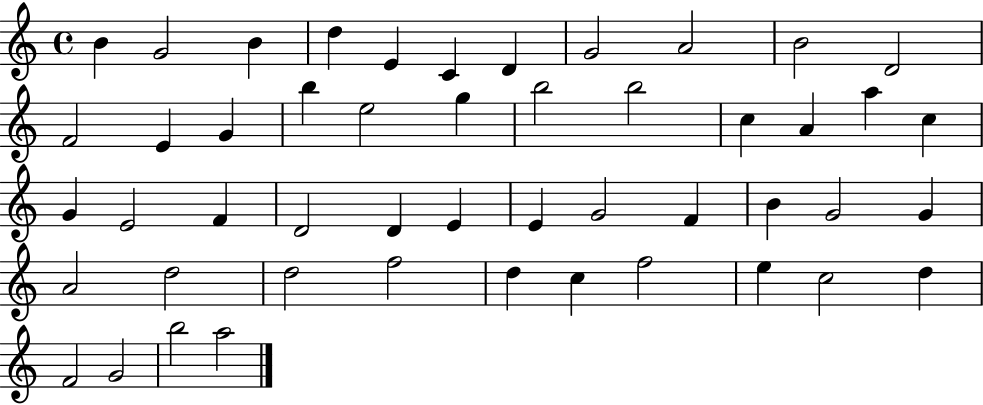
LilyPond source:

{
  \clef treble
  \time 4/4
  \defaultTimeSignature
  \key c \major
  b'4 g'2 b'4 | d''4 e'4 c'4 d'4 | g'2 a'2 | b'2 d'2 | \break f'2 e'4 g'4 | b''4 e''2 g''4 | b''2 b''2 | c''4 a'4 a''4 c''4 | \break g'4 e'2 f'4 | d'2 d'4 e'4 | e'4 g'2 f'4 | b'4 g'2 g'4 | \break a'2 d''2 | d''2 f''2 | d''4 c''4 f''2 | e''4 c''2 d''4 | \break f'2 g'2 | b''2 a''2 | \bar "|."
}